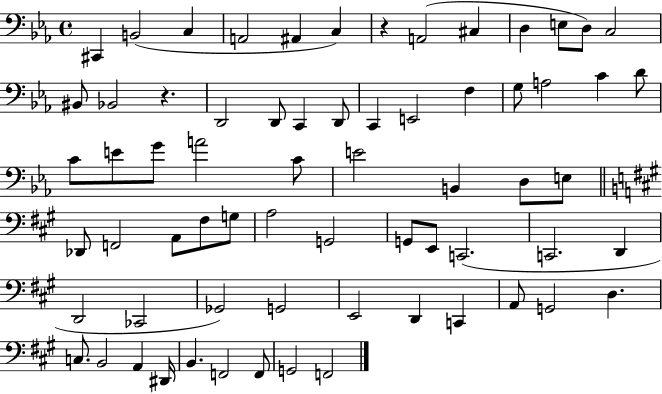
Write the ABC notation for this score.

X:1
T:
M:C
L:1/8
K:Eb clef=bass
^C,,2 (=B,,4 =C,2 | =A,,4 ^A,,2 C,2) | z2 (=A,,4 ^C,2 | D,2 =E, D,) C,4 |
^B,, _B,,4 z3 | D,,4 D,, C,,2 D,, | C,,2 =E,,4 F,2 | G, =A,4 C2 D |
C =E G =A4 C | =E4 =B,,2 D, =E, ||
K:A clef=bass
_D,, =F,,4 A,, ^F, =G, | A,4 =G,,4 | =G,, E,, (=C,,6 | =C,,6 D,,2 |
D,,4 _C,,4 | _G,,4) =G,,4 | E,,4 D,,2 =C,,2 | A,, =G,,4 D,3 |
=C,3/2 B,,4 A,,2 ^D,,/2 | B,,3 =F,,4 =F,, | =G,,4 =F,,4 |]